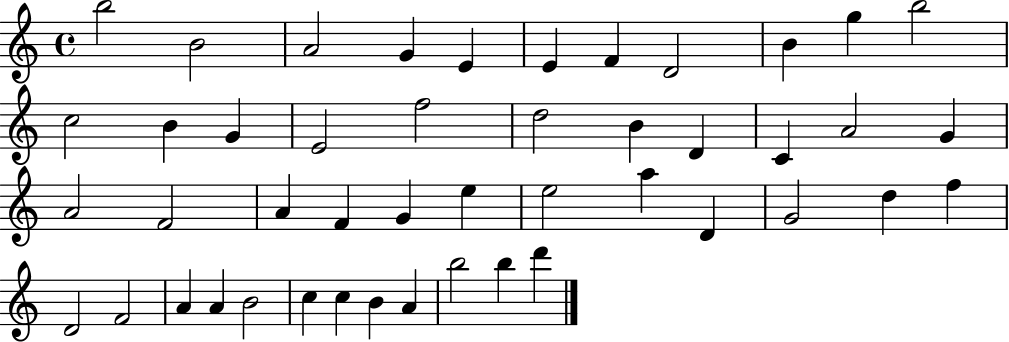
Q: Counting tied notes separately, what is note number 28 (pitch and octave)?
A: E5